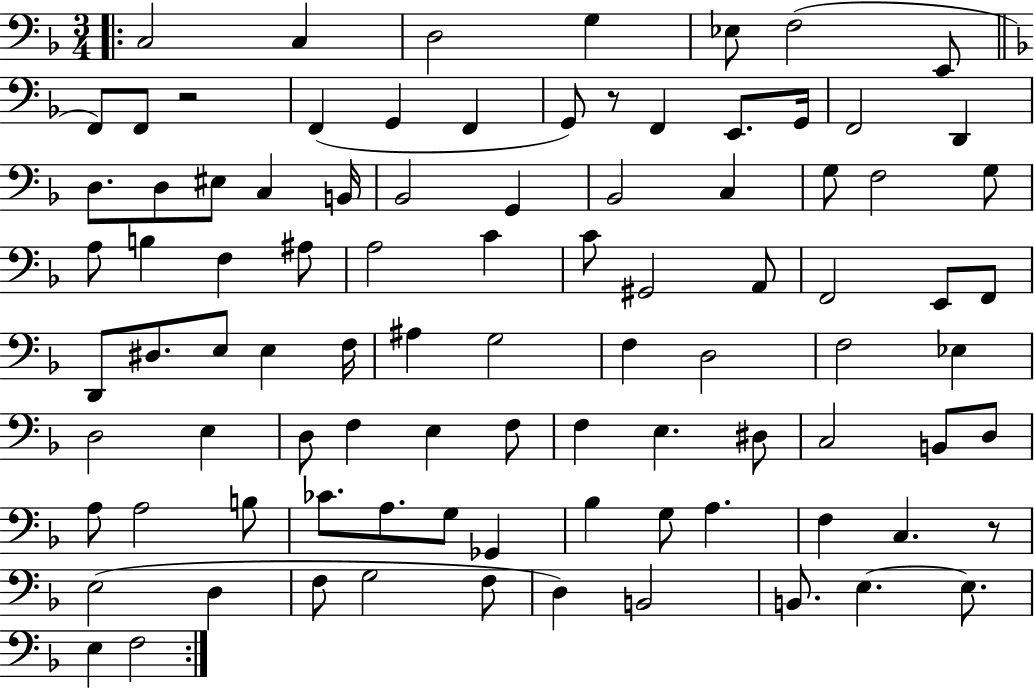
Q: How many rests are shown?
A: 3